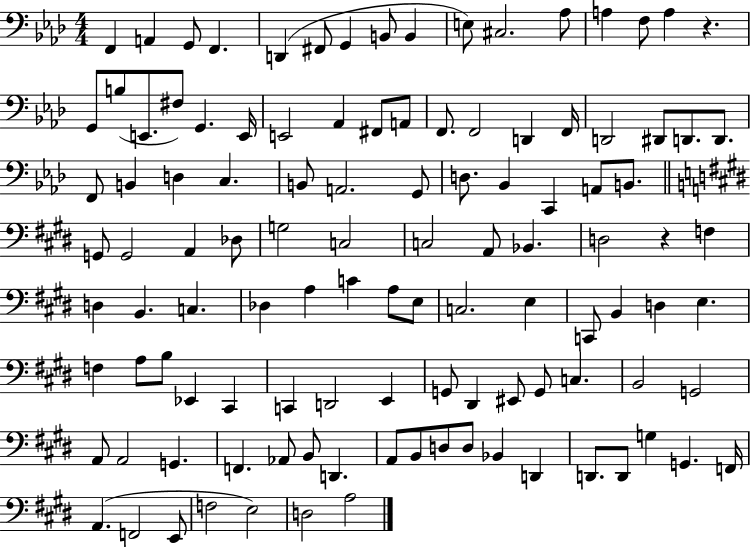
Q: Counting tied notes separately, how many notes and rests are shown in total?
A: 112